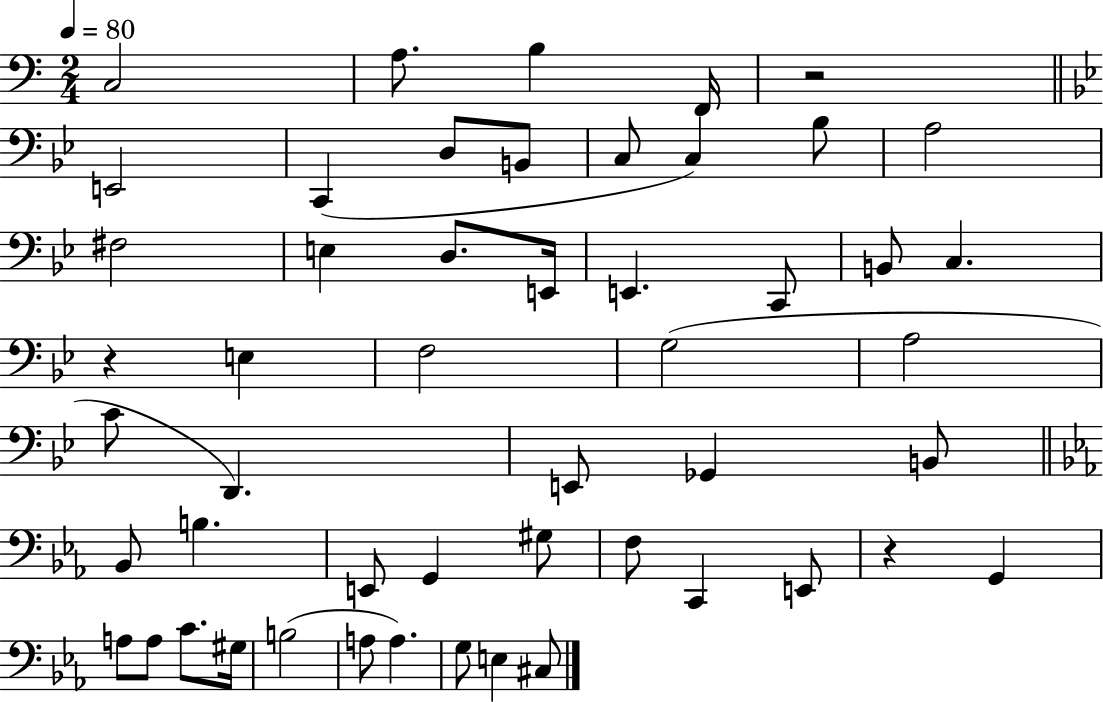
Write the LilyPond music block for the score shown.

{
  \clef bass
  \numericTimeSignature
  \time 2/4
  \key c \major
  \tempo 4 = 80
  c2 | a8. b4 f,16 | r2 | \bar "||" \break \key g \minor e,2 | c,4( d8 b,8 | c8 c4) bes8 | a2 | \break fis2 | e4 d8. e,16 | e,4. c,8 | b,8 c4. | \break r4 e4 | f2 | g2( | a2 | \break c'8 d,4.) | e,8 ges,4 b,8 | \bar "||" \break \key c \minor bes,8 b4. | e,8 g,4 gis8 | f8 c,4 e,8 | r4 g,4 | \break a8 a8 c'8. gis16 | b2( | a8 a4.) | g8 e4 cis8 | \break \bar "|."
}